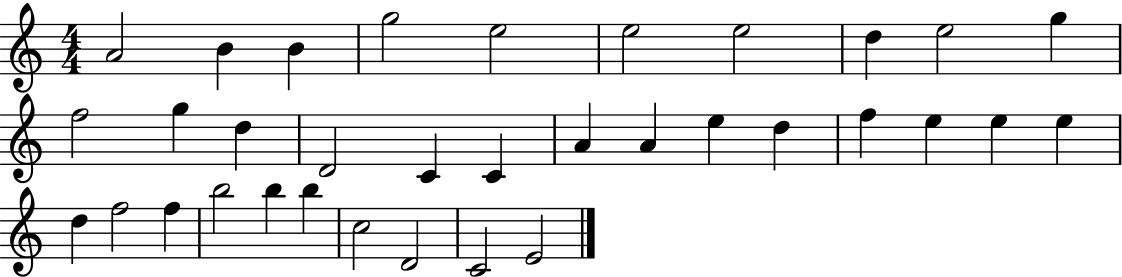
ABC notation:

X:1
T:
M:4/4
L:1/8
K:C
A4 B2 B2 | g4 e4 | e4 e4 | d2 e4 g2 |
f4 g2 d2 | D4 C2 C2 | A2 A2 e2 d2 | f2 e2 e2 e2 |
d2 f4 f2 | b4 b2 b2 | c4 D4 | C4 E4 |]